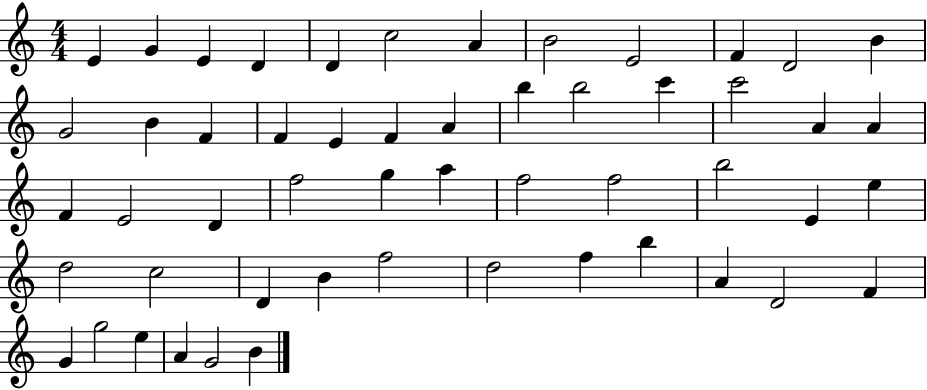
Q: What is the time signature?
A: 4/4